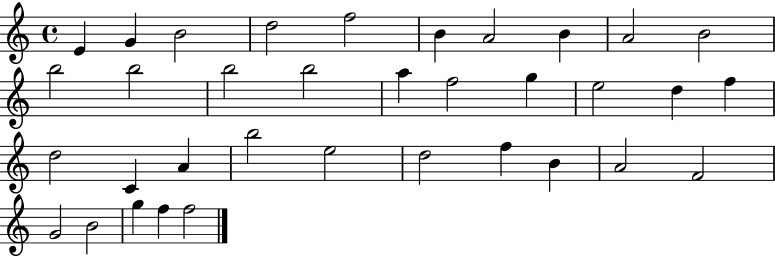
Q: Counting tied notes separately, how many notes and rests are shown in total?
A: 35